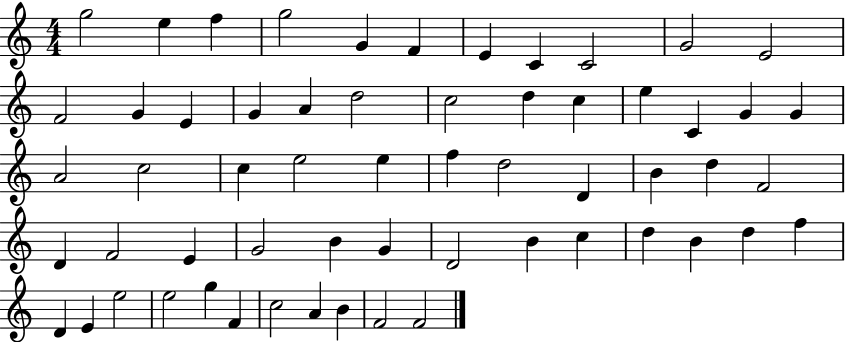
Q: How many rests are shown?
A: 0